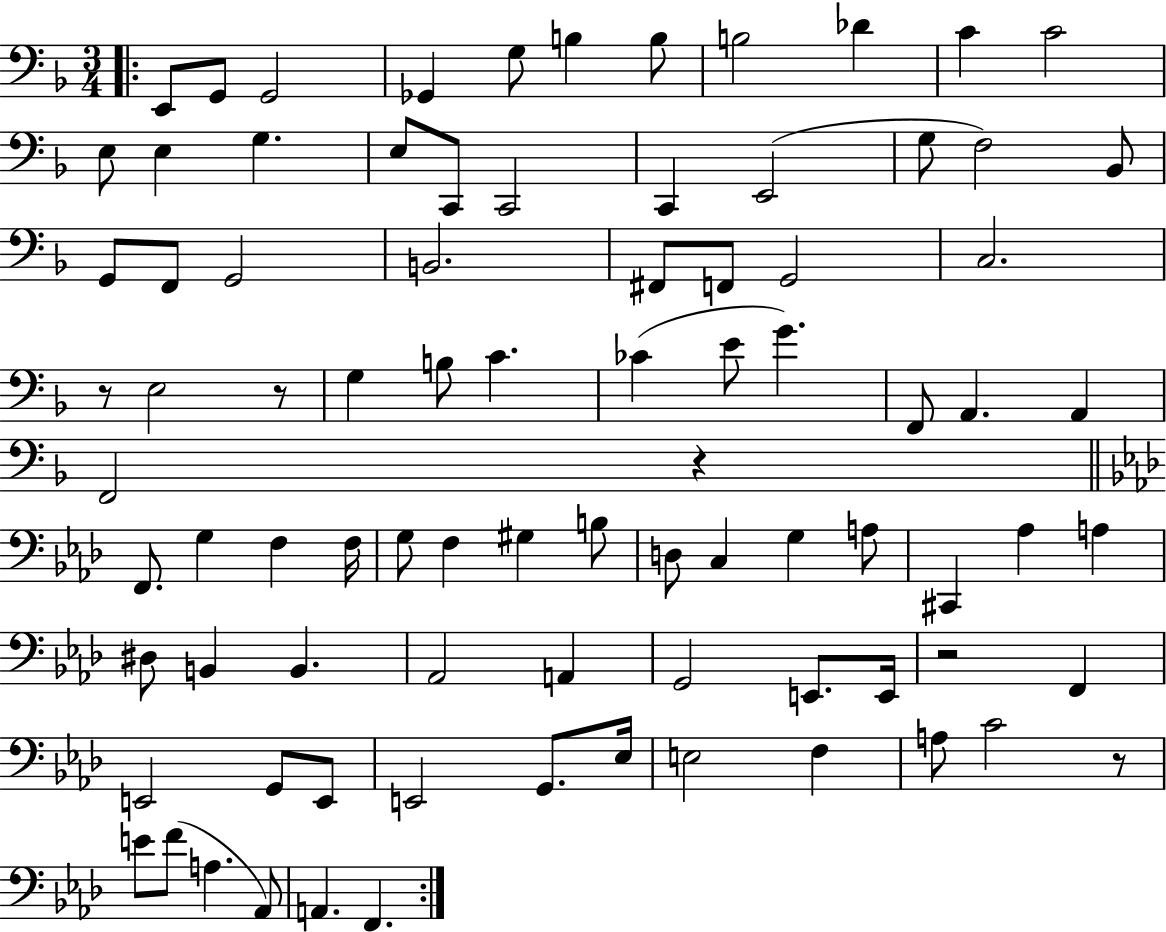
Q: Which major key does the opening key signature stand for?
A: F major